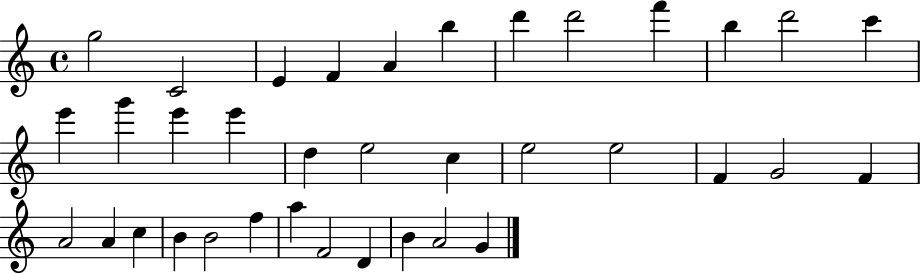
G5/h C4/h E4/q F4/q A4/q B5/q D6/q D6/h F6/q B5/q D6/h C6/q E6/q G6/q E6/q E6/q D5/q E5/h C5/q E5/h E5/h F4/q G4/h F4/q A4/h A4/q C5/q B4/q B4/h F5/q A5/q F4/h D4/q B4/q A4/h G4/q